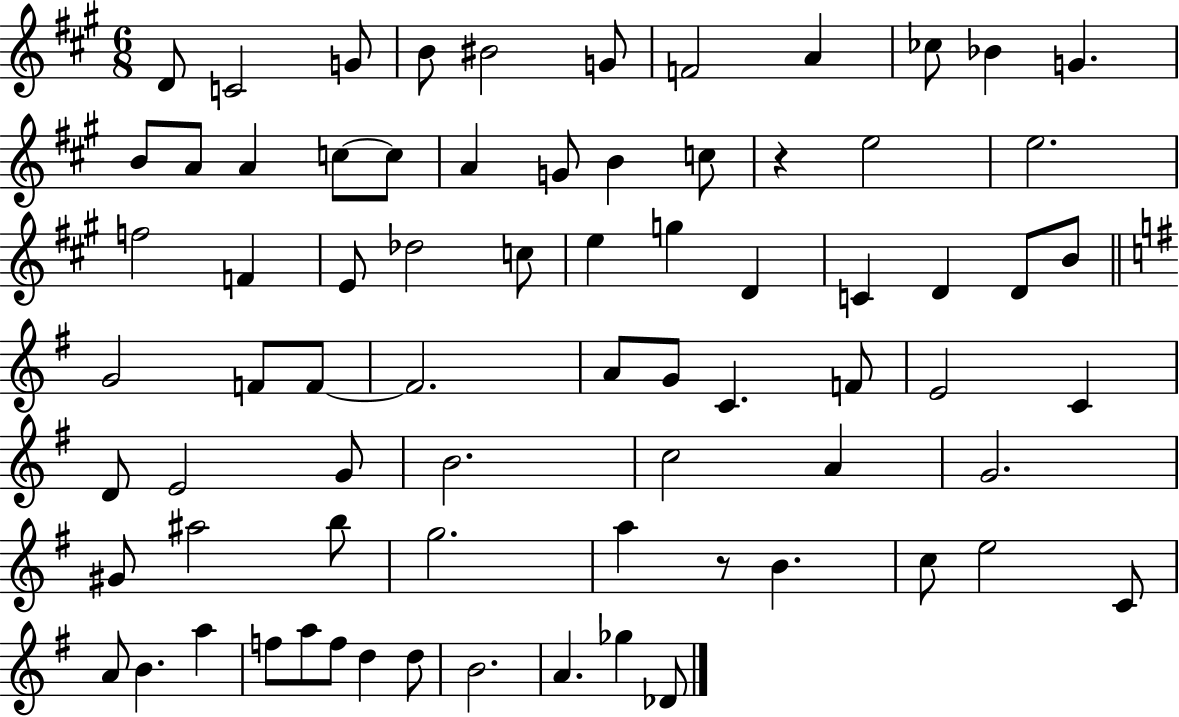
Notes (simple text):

D4/e C4/h G4/e B4/e B#4/h G4/e F4/h A4/q Cb5/e Bb4/q G4/q. B4/e A4/e A4/q C5/e C5/e A4/q G4/e B4/q C5/e R/q E5/h E5/h. F5/h F4/q E4/e Db5/h C5/e E5/q G5/q D4/q C4/q D4/q D4/e B4/e G4/h F4/e F4/e F4/h. A4/e G4/e C4/q. F4/e E4/h C4/q D4/e E4/h G4/e B4/h. C5/h A4/q G4/h. G#4/e A#5/h B5/e G5/h. A5/q R/e B4/q. C5/e E5/h C4/e A4/e B4/q. A5/q F5/e A5/e F5/e D5/q D5/e B4/h. A4/q. Gb5/q Db4/e